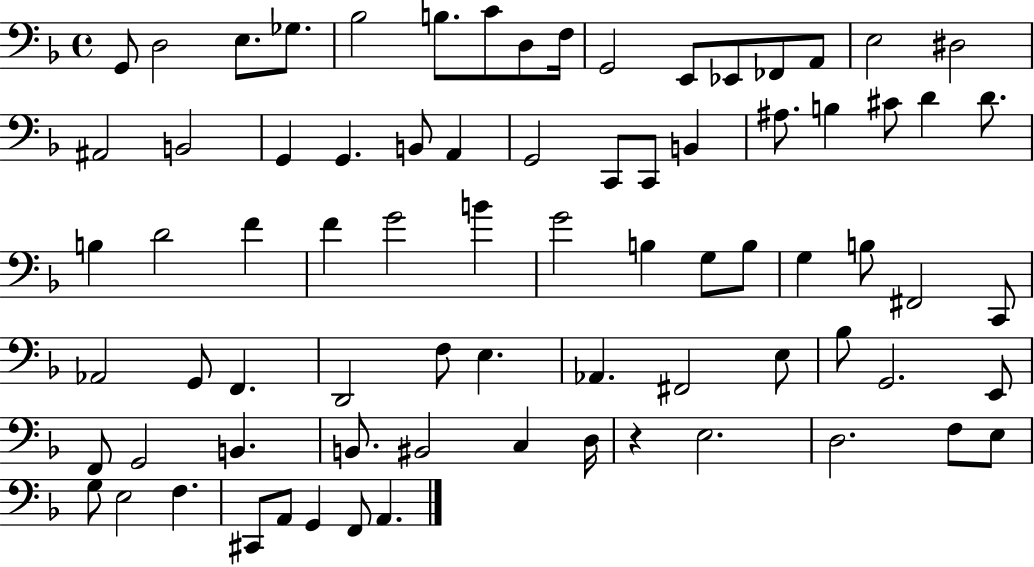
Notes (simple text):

G2/e D3/h E3/e. Gb3/e. Bb3/h B3/e. C4/e D3/e F3/s G2/h E2/e Eb2/e Fb2/e A2/e E3/h D#3/h A#2/h B2/h G2/q G2/q. B2/e A2/q G2/h C2/e C2/e B2/q A#3/e. B3/q C#4/e D4/q D4/e. B3/q D4/h F4/q F4/q G4/h B4/q G4/h B3/q G3/e B3/e G3/q B3/e F#2/h C2/e Ab2/h G2/e F2/q. D2/h F3/e E3/q. Ab2/q. F#2/h E3/e Bb3/e G2/h. E2/e F2/e G2/h B2/q. B2/e. B#2/h C3/q D3/s R/q E3/h. D3/h. F3/e E3/e G3/e E3/h F3/q. C#2/e A2/e G2/q F2/e A2/q.